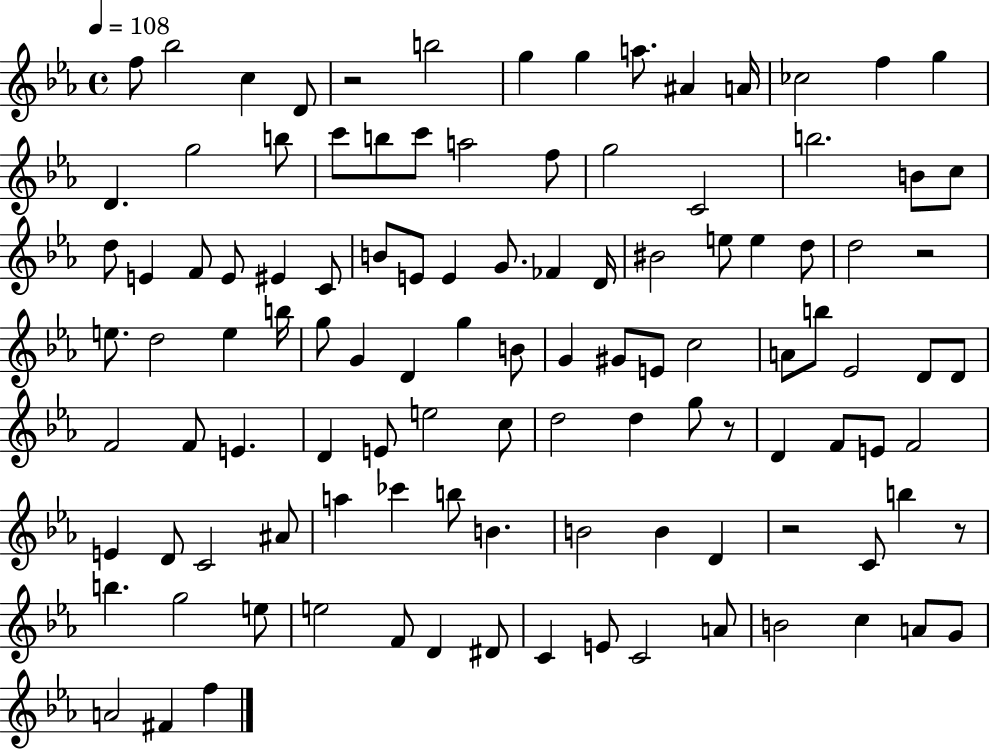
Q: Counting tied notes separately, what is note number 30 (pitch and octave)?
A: E4